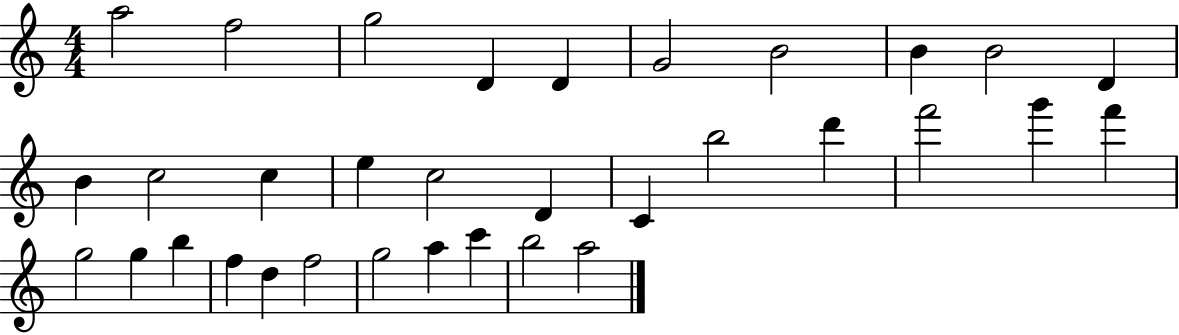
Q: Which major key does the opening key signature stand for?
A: C major